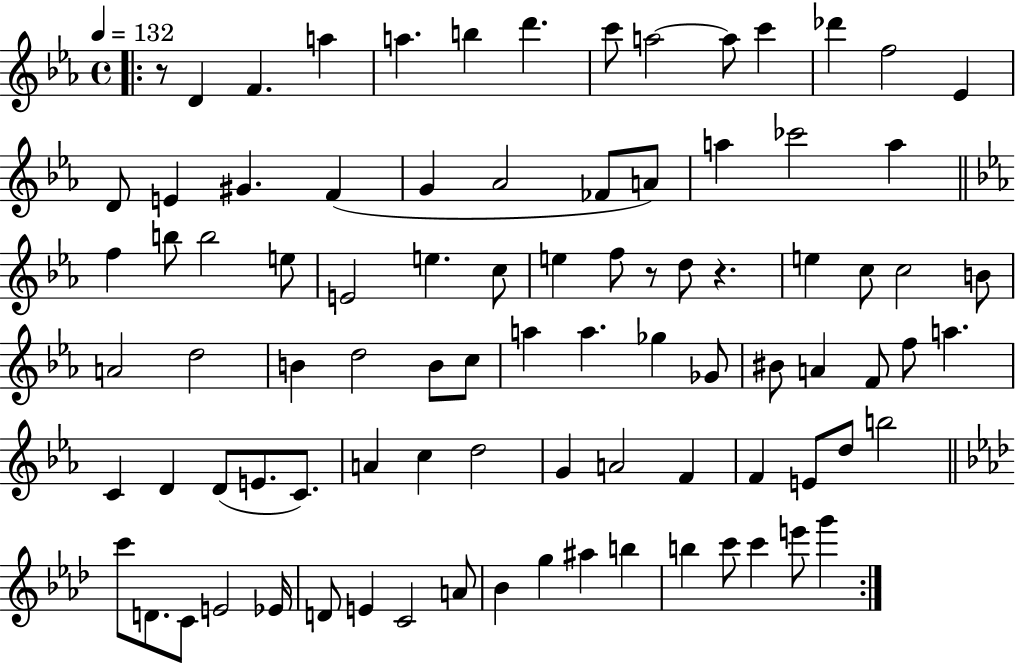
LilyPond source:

{
  \clef treble
  \time 4/4
  \defaultTimeSignature
  \key ees \major
  \tempo 4 = 132
  \repeat volta 2 { \bar ".|:" r8 d'4 f'4. a''4 | a''4. b''4 d'''4. | c'''8 a''2~ a''8 c'''4 | des'''4 f''2 ees'4 | \break d'8 e'4 gis'4. f'4( | g'4 aes'2 fes'8 a'8) | a''4 ces'''2 a''4 | \bar "||" \break \key c \minor f''4 b''8 b''2 e''8 | e'2 e''4. c''8 | e''4 f''8 r8 d''8 r4. | e''4 c''8 c''2 b'8 | \break a'2 d''2 | b'4 d''2 b'8 c''8 | a''4 a''4. ges''4 ges'8 | bis'8 a'4 f'8 f''8 a''4. | \break c'4 d'4 d'8( e'8. c'8.) | a'4 c''4 d''2 | g'4 a'2 f'4 | f'4 e'8 d''8 b''2 | \break \bar "||" \break \key f \minor c'''8 d'8. c'8 e'2 ees'16 | d'8 e'4 c'2 a'8 | bes'4 g''4 ais''4 b''4 | b''4 c'''8 c'''4 e'''8 g'''4 | \break }
}